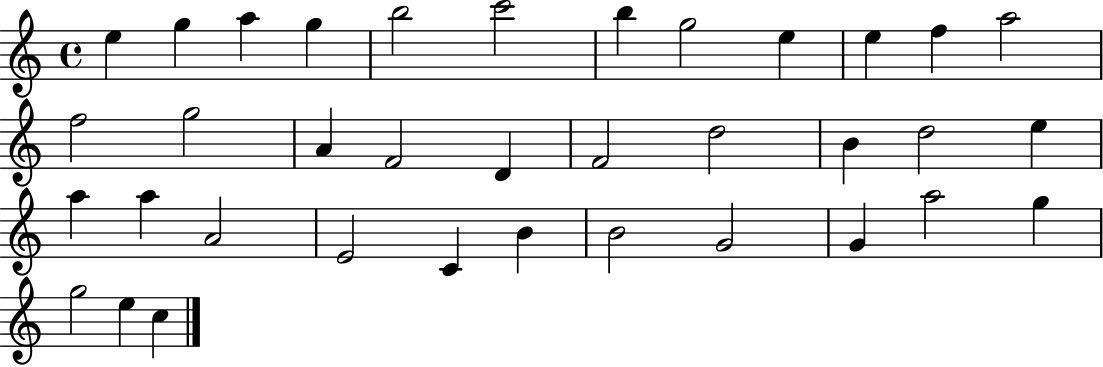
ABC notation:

X:1
T:
M:C
L:1/8
K:C
e2 g2 a2 g2 | b4 c'4 | b2 g4 e2 | e2 f2 a4 |
f4 g4 | A2 F4 D2 | F4 d4 | B2 d4 e2 |
a2 a2 A4 | E4 C2 B2 | B4 G4 | G2 a4 g2 |
g4 e2 c2 |]